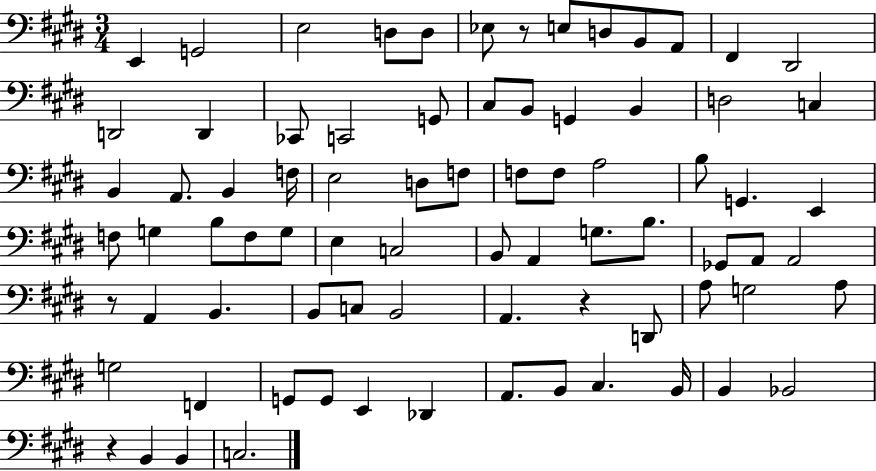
{
  \clef bass
  \numericTimeSignature
  \time 3/4
  \key e \major
  e,4 g,2 | e2 d8 d8 | ees8 r8 e8 d8 b,8 a,8 | fis,4 dis,2 | \break d,2 d,4 | ces,8 c,2 g,8 | cis8 b,8 g,4 b,4 | d2 c4 | \break b,4 a,8. b,4 f16 | e2 d8 f8 | f8 f8 a2 | b8 g,4. e,4 | \break f8 g4 b8 f8 g8 | e4 c2 | b,8 a,4 g8. b8. | ges,8 a,8 a,2 | \break r8 a,4 b,4. | b,8 c8 b,2 | a,4. r4 d,8 | a8 g2 a8 | \break g2 f,4 | g,8 g,8 e,4 des,4 | a,8. b,8 cis4. b,16 | b,4 bes,2 | \break r4 b,4 b,4 | c2. | \bar "|."
}